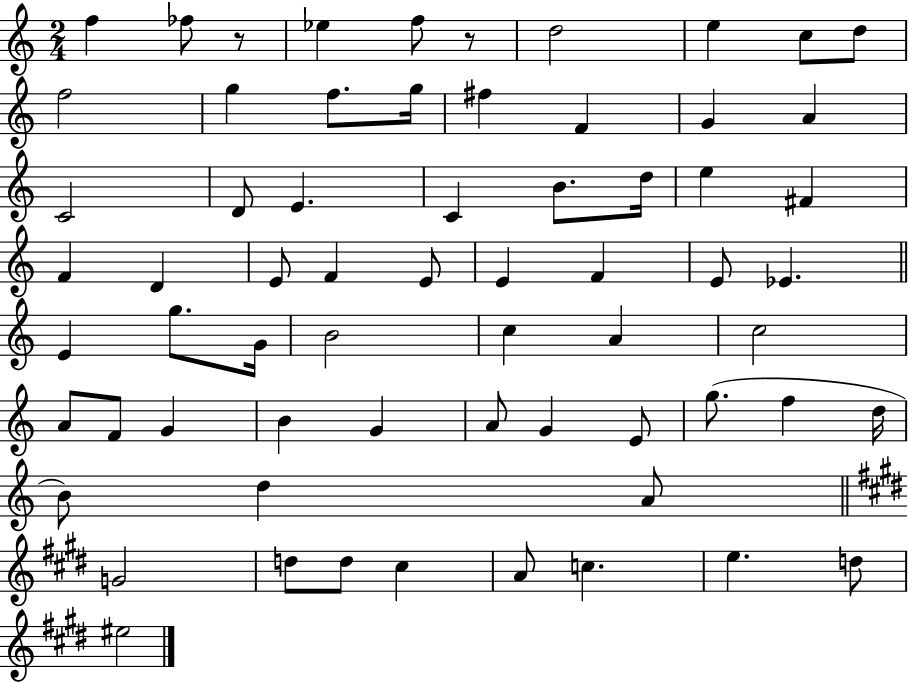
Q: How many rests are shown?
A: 2